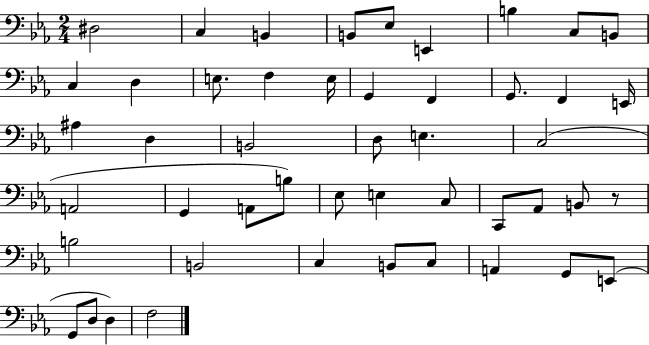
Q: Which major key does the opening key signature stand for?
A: Eb major